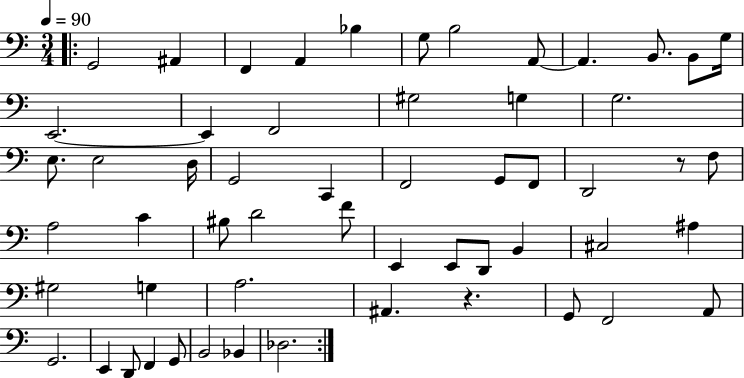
G2/h A#2/q F2/q A2/q Bb3/q G3/e B3/h A2/e A2/q. B2/e. B2/e G3/s E2/h. E2/q F2/h G#3/h G3/q G3/h. E3/e. E3/h D3/s G2/h C2/q F2/h G2/e F2/e D2/h R/e F3/e A3/h C4/q B#3/e D4/h F4/e E2/q E2/e D2/e B2/q C#3/h A#3/q G#3/h G3/q A3/h. A#2/q. R/q. G2/e F2/h A2/e G2/h. E2/q D2/e F2/q G2/e B2/h Bb2/q Db3/h.